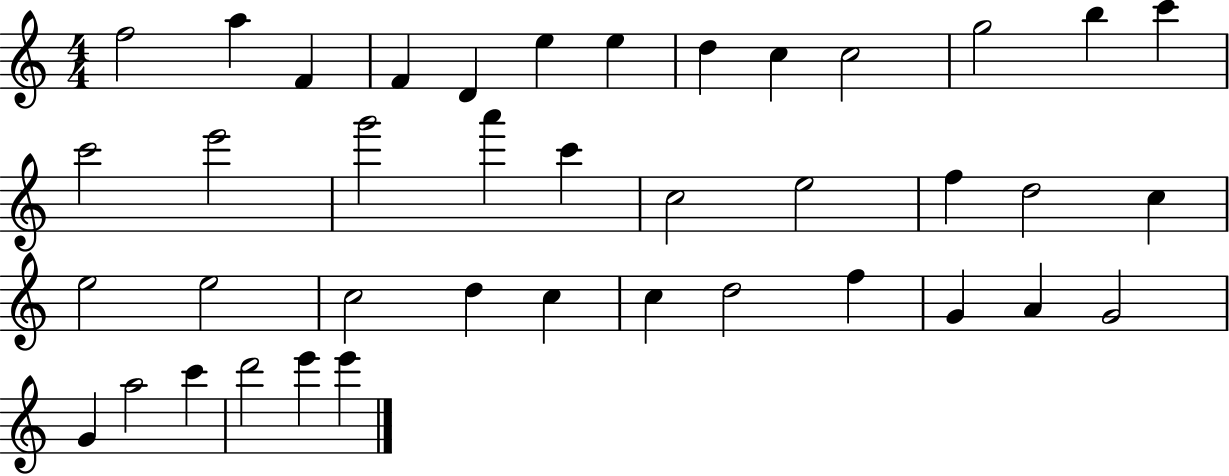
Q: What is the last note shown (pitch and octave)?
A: E6